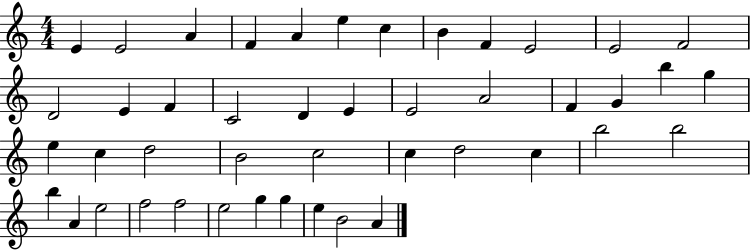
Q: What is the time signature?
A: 4/4